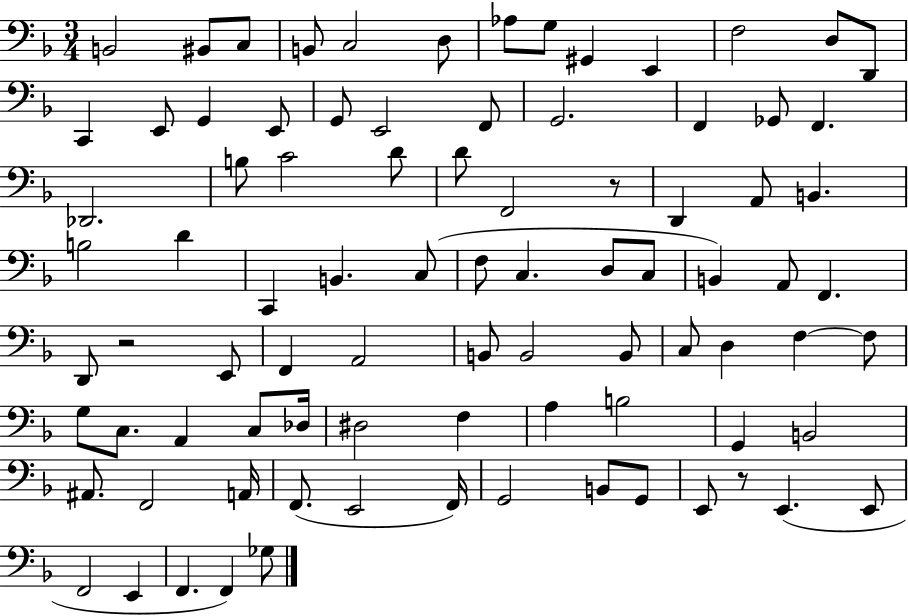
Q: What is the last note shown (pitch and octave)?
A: Gb3